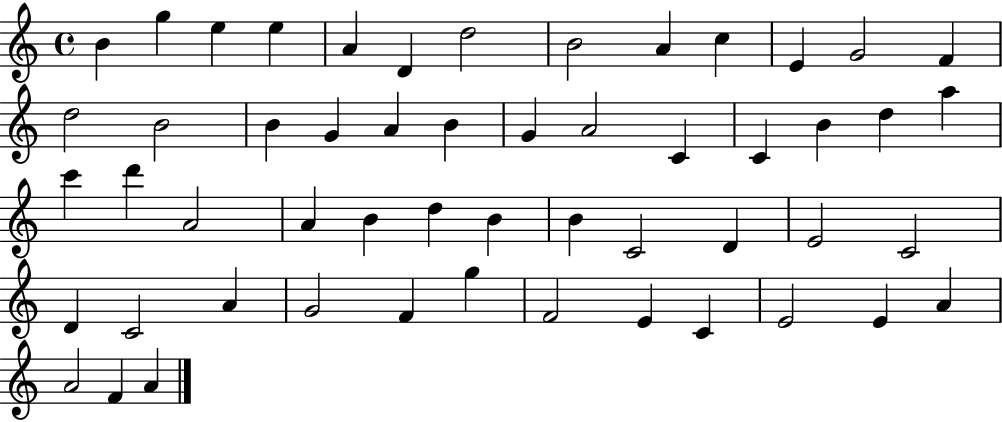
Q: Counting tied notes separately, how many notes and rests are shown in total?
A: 53